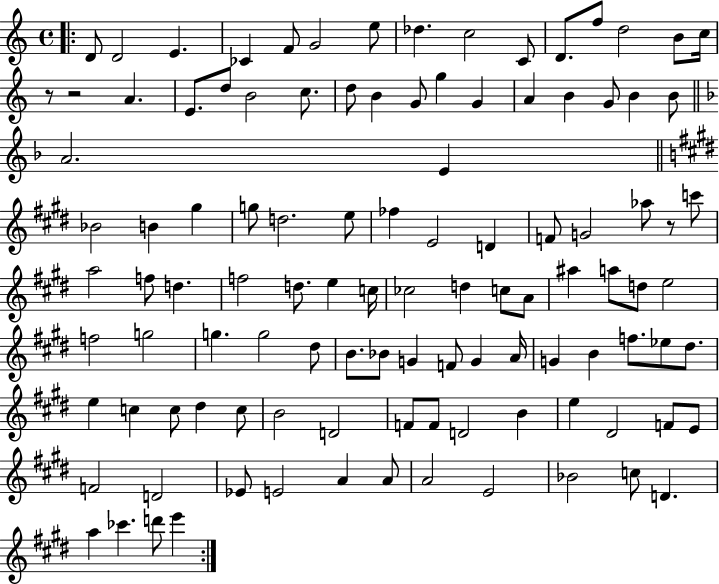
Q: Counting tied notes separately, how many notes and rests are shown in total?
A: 109